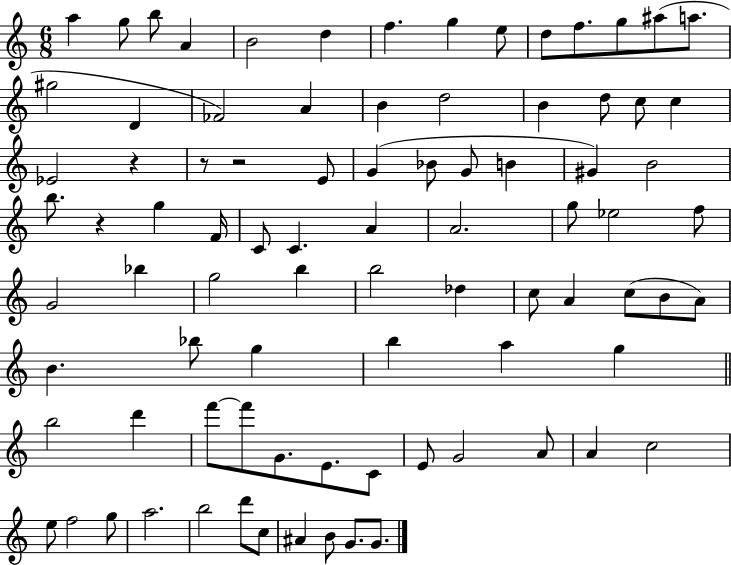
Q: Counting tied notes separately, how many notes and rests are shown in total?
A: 86